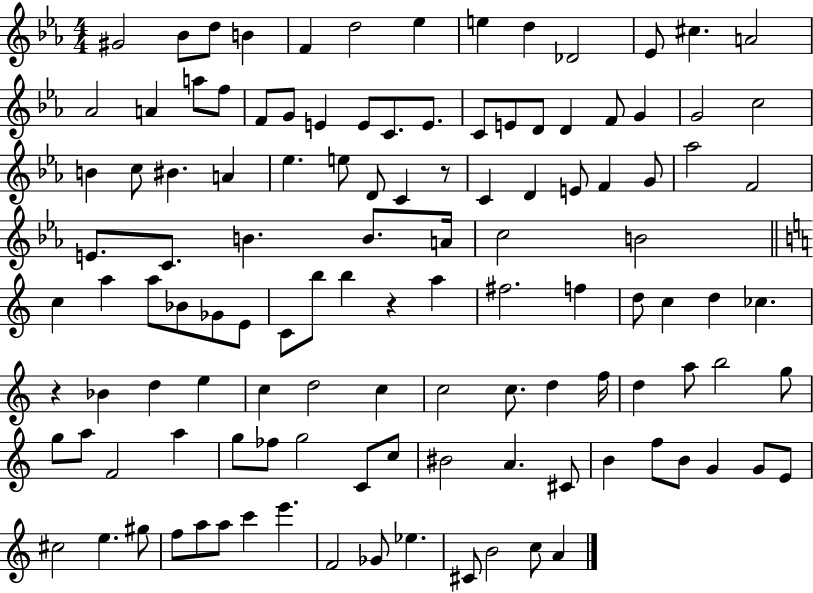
X:1
T:
M:4/4
L:1/8
K:Eb
^G4 B d =B2 | F2 d4 e2 | =e2 d2 _D4 | E ^c3 =A4 |
A4 =A2 =a f | F G =E2 =E C3/2 =E3/2 | C =E D D2 F G2 | G4 c4 |
=B2 c ^B3 =A2 | e3 =e D C2 z | C2 D2 =E F2 G | a4 F4 |
=E3/2 C3/2 =B3 =B3/2 =A/2 | c4 =B4 ||
K:C
c2 a2 a _B _G E | C b b2 z2 a2 | ^f6 =f2 | d c2 d2 _c3 |
z2 _B2 d2 e2 | c2 d4 c2 | c4 c3/2 d2 f/2 | d2 a b4 g |
g a F4 a2 | g _f g4 C c | ^B4 A3 ^C | B2 f B G2 G E |
^c4 e3 ^g | f a a c'2 e'3 | F4 _G _e3 | ^C B4 =c A2 |]